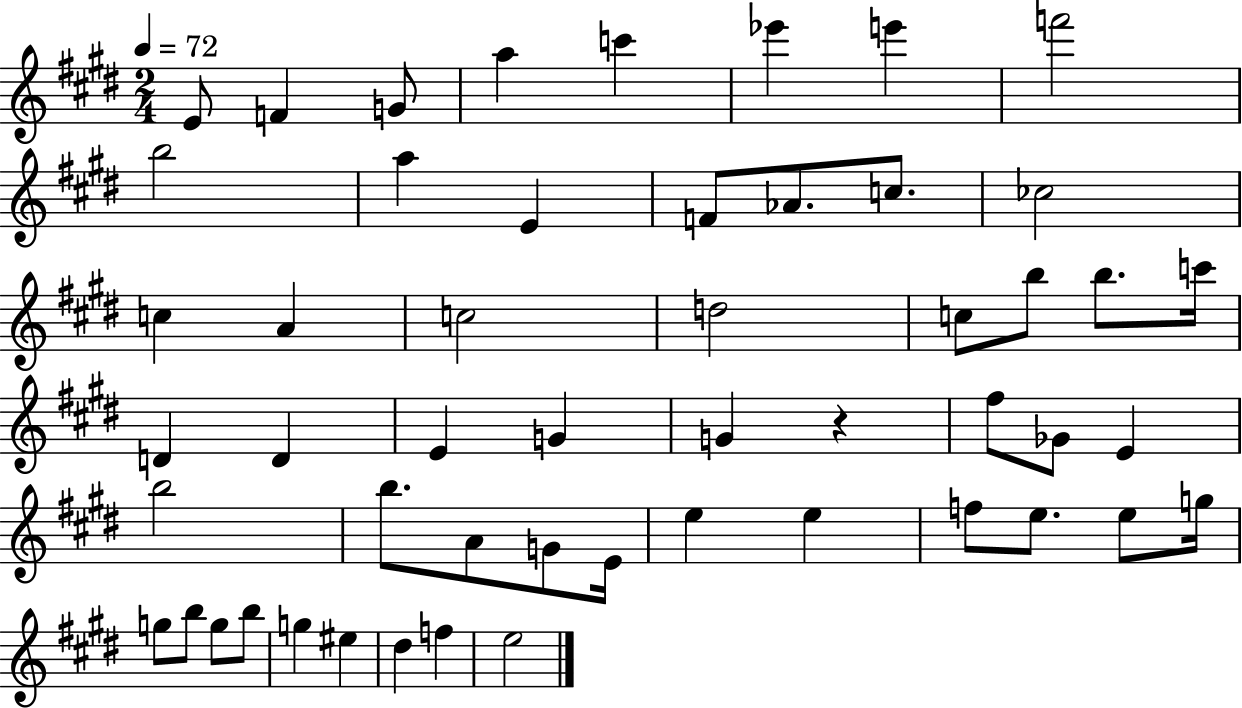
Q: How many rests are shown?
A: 1